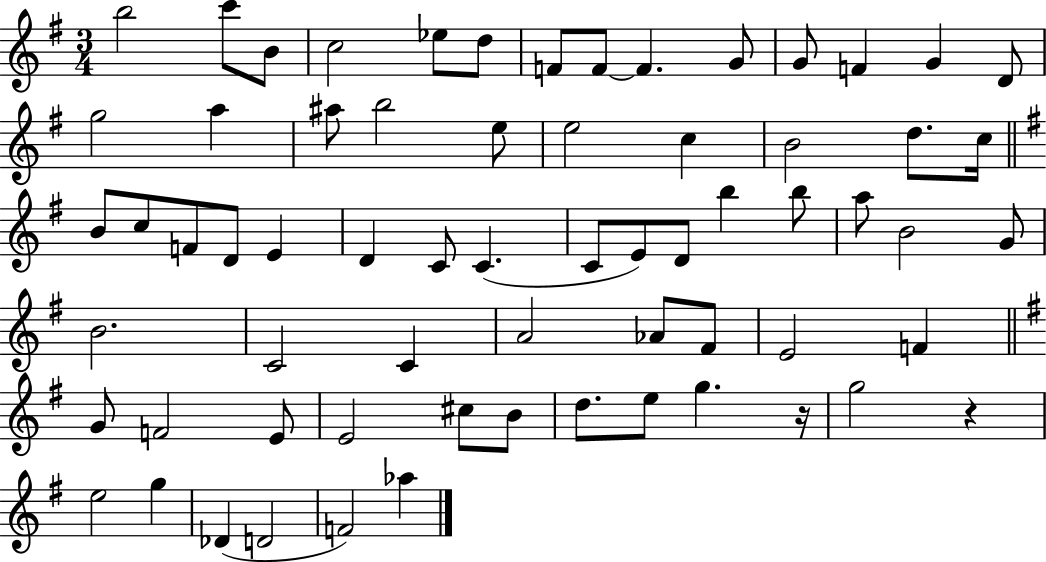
B5/h C6/e B4/e C5/h Eb5/e D5/e F4/e F4/e F4/q. G4/e G4/e F4/q G4/q D4/e G5/h A5/q A#5/e B5/h E5/e E5/h C5/q B4/h D5/e. C5/s B4/e C5/e F4/e D4/e E4/q D4/q C4/e C4/q. C4/e E4/e D4/e B5/q B5/e A5/e B4/h G4/e B4/h. C4/h C4/q A4/h Ab4/e F#4/e E4/h F4/q G4/e F4/h E4/e E4/h C#5/e B4/e D5/e. E5/e G5/q. R/s G5/h R/q E5/h G5/q Db4/q D4/h F4/h Ab5/q